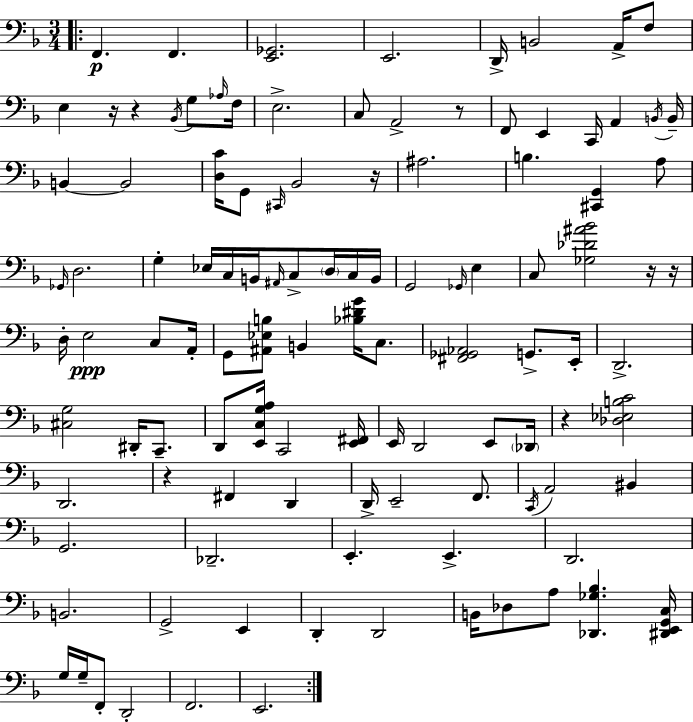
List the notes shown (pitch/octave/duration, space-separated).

F2/q. F2/q. [E2,Gb2]/h. E2/h. D2/s B2/h A2/s F3/e E3/q R/s R/q {Bb2/s} G3/e {Ab3/s} F3/s E3/h. C3/e A2/h R/e F2/e E2/q C2/s A2/q {B2/s} B2/s B2/q B2/h [D3,C4]/s G2/e {C#2/s} Bb2/h R/s A#3/h. B3/q. [C#2,G2]/q A3/e {Gb2/s} D3/h. G3/q Eb3/s C3/s B2/s {A#2/s} C3/e D3/s C3/s B2/s G2/h {Gb2/s} E3/q C3/e [Gb3,Db4,A#4,Bb4]/h R/s R/s D3/s E3/h C3/e A2/s G2/e [A#2,Eb3,B3]/e B2/q [Bb3,D#4,G4]/s C3/e. [F#2,Gb2,Ab2]/h G2/e. E2/s D2/h. [C#3,G3]/h D#2/s C2/e. D2/e [E2,C3,G3,A3]/s C2/h [E2,F#2]/s E2/s D2/h E2/e Db2/s R/q [Db3,Eb3,B3,C4]/h D2/h. R/q F#2/q D2/q D2/s E2/h F2/e. {C2/s} A2/h B#2/q G2/h. Db2/h. E2/q. E2/q. D2/h. B2/h. G2/h E2/q D2/q D2/h B2/s Db3/e A3/e [Db2,Gb3,Bb3]/q. [D#2,E2,G2,C3]/s G3/s G3/s F2/e D2/h F2/h. E2/h.